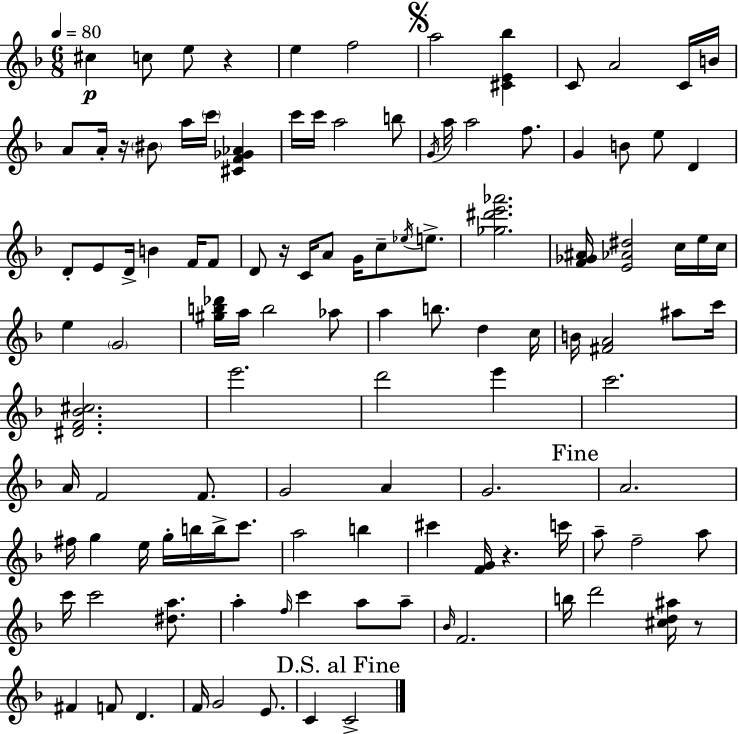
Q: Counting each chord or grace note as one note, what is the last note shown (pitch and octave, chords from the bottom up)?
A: C4